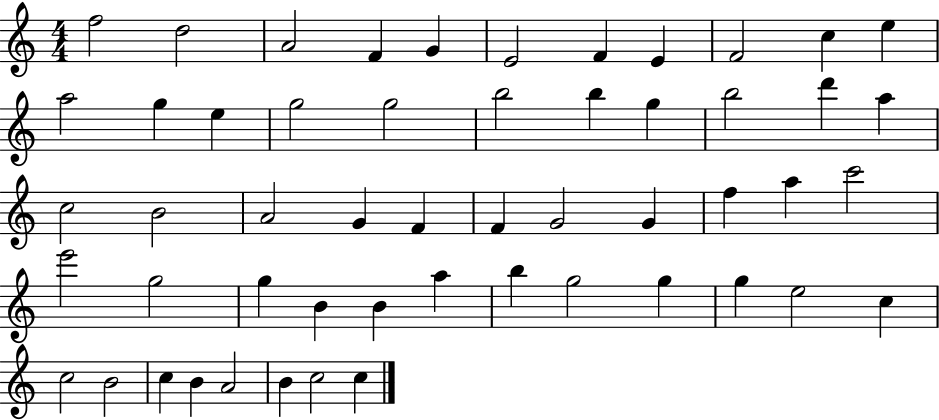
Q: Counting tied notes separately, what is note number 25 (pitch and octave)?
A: A4